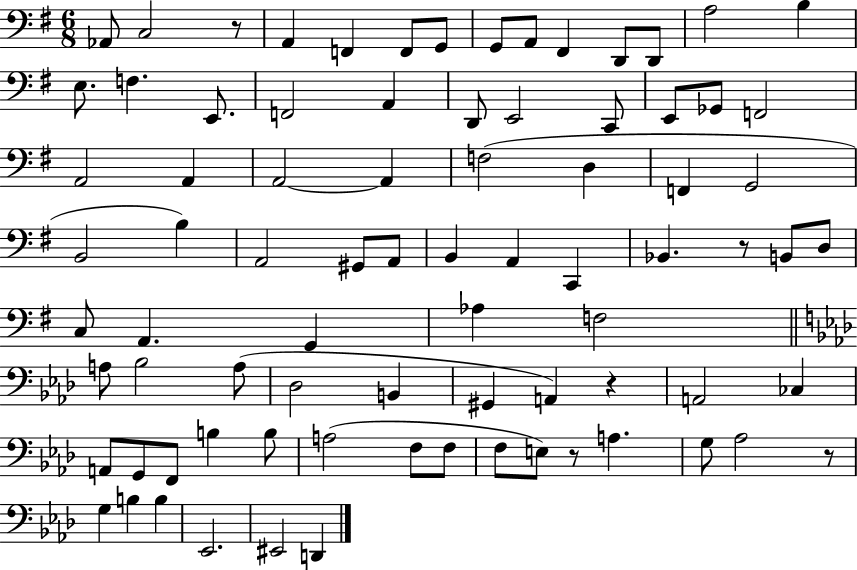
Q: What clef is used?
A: bass